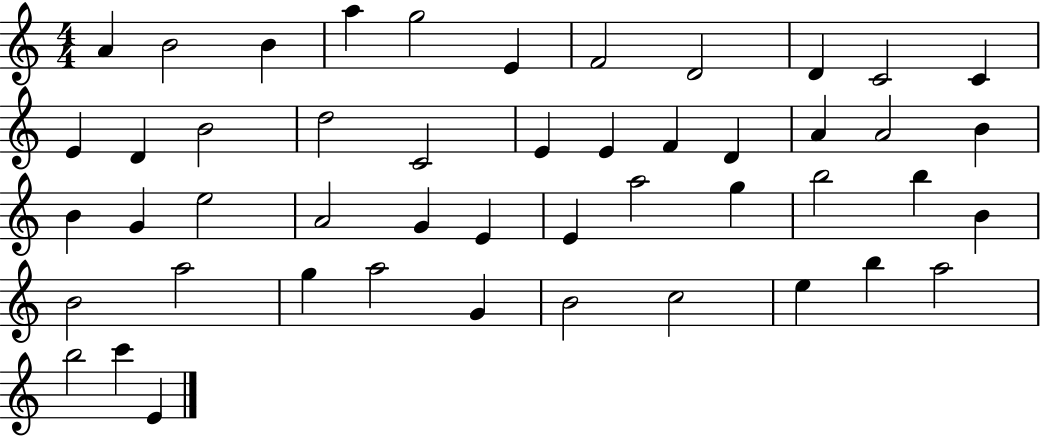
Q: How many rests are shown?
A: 0